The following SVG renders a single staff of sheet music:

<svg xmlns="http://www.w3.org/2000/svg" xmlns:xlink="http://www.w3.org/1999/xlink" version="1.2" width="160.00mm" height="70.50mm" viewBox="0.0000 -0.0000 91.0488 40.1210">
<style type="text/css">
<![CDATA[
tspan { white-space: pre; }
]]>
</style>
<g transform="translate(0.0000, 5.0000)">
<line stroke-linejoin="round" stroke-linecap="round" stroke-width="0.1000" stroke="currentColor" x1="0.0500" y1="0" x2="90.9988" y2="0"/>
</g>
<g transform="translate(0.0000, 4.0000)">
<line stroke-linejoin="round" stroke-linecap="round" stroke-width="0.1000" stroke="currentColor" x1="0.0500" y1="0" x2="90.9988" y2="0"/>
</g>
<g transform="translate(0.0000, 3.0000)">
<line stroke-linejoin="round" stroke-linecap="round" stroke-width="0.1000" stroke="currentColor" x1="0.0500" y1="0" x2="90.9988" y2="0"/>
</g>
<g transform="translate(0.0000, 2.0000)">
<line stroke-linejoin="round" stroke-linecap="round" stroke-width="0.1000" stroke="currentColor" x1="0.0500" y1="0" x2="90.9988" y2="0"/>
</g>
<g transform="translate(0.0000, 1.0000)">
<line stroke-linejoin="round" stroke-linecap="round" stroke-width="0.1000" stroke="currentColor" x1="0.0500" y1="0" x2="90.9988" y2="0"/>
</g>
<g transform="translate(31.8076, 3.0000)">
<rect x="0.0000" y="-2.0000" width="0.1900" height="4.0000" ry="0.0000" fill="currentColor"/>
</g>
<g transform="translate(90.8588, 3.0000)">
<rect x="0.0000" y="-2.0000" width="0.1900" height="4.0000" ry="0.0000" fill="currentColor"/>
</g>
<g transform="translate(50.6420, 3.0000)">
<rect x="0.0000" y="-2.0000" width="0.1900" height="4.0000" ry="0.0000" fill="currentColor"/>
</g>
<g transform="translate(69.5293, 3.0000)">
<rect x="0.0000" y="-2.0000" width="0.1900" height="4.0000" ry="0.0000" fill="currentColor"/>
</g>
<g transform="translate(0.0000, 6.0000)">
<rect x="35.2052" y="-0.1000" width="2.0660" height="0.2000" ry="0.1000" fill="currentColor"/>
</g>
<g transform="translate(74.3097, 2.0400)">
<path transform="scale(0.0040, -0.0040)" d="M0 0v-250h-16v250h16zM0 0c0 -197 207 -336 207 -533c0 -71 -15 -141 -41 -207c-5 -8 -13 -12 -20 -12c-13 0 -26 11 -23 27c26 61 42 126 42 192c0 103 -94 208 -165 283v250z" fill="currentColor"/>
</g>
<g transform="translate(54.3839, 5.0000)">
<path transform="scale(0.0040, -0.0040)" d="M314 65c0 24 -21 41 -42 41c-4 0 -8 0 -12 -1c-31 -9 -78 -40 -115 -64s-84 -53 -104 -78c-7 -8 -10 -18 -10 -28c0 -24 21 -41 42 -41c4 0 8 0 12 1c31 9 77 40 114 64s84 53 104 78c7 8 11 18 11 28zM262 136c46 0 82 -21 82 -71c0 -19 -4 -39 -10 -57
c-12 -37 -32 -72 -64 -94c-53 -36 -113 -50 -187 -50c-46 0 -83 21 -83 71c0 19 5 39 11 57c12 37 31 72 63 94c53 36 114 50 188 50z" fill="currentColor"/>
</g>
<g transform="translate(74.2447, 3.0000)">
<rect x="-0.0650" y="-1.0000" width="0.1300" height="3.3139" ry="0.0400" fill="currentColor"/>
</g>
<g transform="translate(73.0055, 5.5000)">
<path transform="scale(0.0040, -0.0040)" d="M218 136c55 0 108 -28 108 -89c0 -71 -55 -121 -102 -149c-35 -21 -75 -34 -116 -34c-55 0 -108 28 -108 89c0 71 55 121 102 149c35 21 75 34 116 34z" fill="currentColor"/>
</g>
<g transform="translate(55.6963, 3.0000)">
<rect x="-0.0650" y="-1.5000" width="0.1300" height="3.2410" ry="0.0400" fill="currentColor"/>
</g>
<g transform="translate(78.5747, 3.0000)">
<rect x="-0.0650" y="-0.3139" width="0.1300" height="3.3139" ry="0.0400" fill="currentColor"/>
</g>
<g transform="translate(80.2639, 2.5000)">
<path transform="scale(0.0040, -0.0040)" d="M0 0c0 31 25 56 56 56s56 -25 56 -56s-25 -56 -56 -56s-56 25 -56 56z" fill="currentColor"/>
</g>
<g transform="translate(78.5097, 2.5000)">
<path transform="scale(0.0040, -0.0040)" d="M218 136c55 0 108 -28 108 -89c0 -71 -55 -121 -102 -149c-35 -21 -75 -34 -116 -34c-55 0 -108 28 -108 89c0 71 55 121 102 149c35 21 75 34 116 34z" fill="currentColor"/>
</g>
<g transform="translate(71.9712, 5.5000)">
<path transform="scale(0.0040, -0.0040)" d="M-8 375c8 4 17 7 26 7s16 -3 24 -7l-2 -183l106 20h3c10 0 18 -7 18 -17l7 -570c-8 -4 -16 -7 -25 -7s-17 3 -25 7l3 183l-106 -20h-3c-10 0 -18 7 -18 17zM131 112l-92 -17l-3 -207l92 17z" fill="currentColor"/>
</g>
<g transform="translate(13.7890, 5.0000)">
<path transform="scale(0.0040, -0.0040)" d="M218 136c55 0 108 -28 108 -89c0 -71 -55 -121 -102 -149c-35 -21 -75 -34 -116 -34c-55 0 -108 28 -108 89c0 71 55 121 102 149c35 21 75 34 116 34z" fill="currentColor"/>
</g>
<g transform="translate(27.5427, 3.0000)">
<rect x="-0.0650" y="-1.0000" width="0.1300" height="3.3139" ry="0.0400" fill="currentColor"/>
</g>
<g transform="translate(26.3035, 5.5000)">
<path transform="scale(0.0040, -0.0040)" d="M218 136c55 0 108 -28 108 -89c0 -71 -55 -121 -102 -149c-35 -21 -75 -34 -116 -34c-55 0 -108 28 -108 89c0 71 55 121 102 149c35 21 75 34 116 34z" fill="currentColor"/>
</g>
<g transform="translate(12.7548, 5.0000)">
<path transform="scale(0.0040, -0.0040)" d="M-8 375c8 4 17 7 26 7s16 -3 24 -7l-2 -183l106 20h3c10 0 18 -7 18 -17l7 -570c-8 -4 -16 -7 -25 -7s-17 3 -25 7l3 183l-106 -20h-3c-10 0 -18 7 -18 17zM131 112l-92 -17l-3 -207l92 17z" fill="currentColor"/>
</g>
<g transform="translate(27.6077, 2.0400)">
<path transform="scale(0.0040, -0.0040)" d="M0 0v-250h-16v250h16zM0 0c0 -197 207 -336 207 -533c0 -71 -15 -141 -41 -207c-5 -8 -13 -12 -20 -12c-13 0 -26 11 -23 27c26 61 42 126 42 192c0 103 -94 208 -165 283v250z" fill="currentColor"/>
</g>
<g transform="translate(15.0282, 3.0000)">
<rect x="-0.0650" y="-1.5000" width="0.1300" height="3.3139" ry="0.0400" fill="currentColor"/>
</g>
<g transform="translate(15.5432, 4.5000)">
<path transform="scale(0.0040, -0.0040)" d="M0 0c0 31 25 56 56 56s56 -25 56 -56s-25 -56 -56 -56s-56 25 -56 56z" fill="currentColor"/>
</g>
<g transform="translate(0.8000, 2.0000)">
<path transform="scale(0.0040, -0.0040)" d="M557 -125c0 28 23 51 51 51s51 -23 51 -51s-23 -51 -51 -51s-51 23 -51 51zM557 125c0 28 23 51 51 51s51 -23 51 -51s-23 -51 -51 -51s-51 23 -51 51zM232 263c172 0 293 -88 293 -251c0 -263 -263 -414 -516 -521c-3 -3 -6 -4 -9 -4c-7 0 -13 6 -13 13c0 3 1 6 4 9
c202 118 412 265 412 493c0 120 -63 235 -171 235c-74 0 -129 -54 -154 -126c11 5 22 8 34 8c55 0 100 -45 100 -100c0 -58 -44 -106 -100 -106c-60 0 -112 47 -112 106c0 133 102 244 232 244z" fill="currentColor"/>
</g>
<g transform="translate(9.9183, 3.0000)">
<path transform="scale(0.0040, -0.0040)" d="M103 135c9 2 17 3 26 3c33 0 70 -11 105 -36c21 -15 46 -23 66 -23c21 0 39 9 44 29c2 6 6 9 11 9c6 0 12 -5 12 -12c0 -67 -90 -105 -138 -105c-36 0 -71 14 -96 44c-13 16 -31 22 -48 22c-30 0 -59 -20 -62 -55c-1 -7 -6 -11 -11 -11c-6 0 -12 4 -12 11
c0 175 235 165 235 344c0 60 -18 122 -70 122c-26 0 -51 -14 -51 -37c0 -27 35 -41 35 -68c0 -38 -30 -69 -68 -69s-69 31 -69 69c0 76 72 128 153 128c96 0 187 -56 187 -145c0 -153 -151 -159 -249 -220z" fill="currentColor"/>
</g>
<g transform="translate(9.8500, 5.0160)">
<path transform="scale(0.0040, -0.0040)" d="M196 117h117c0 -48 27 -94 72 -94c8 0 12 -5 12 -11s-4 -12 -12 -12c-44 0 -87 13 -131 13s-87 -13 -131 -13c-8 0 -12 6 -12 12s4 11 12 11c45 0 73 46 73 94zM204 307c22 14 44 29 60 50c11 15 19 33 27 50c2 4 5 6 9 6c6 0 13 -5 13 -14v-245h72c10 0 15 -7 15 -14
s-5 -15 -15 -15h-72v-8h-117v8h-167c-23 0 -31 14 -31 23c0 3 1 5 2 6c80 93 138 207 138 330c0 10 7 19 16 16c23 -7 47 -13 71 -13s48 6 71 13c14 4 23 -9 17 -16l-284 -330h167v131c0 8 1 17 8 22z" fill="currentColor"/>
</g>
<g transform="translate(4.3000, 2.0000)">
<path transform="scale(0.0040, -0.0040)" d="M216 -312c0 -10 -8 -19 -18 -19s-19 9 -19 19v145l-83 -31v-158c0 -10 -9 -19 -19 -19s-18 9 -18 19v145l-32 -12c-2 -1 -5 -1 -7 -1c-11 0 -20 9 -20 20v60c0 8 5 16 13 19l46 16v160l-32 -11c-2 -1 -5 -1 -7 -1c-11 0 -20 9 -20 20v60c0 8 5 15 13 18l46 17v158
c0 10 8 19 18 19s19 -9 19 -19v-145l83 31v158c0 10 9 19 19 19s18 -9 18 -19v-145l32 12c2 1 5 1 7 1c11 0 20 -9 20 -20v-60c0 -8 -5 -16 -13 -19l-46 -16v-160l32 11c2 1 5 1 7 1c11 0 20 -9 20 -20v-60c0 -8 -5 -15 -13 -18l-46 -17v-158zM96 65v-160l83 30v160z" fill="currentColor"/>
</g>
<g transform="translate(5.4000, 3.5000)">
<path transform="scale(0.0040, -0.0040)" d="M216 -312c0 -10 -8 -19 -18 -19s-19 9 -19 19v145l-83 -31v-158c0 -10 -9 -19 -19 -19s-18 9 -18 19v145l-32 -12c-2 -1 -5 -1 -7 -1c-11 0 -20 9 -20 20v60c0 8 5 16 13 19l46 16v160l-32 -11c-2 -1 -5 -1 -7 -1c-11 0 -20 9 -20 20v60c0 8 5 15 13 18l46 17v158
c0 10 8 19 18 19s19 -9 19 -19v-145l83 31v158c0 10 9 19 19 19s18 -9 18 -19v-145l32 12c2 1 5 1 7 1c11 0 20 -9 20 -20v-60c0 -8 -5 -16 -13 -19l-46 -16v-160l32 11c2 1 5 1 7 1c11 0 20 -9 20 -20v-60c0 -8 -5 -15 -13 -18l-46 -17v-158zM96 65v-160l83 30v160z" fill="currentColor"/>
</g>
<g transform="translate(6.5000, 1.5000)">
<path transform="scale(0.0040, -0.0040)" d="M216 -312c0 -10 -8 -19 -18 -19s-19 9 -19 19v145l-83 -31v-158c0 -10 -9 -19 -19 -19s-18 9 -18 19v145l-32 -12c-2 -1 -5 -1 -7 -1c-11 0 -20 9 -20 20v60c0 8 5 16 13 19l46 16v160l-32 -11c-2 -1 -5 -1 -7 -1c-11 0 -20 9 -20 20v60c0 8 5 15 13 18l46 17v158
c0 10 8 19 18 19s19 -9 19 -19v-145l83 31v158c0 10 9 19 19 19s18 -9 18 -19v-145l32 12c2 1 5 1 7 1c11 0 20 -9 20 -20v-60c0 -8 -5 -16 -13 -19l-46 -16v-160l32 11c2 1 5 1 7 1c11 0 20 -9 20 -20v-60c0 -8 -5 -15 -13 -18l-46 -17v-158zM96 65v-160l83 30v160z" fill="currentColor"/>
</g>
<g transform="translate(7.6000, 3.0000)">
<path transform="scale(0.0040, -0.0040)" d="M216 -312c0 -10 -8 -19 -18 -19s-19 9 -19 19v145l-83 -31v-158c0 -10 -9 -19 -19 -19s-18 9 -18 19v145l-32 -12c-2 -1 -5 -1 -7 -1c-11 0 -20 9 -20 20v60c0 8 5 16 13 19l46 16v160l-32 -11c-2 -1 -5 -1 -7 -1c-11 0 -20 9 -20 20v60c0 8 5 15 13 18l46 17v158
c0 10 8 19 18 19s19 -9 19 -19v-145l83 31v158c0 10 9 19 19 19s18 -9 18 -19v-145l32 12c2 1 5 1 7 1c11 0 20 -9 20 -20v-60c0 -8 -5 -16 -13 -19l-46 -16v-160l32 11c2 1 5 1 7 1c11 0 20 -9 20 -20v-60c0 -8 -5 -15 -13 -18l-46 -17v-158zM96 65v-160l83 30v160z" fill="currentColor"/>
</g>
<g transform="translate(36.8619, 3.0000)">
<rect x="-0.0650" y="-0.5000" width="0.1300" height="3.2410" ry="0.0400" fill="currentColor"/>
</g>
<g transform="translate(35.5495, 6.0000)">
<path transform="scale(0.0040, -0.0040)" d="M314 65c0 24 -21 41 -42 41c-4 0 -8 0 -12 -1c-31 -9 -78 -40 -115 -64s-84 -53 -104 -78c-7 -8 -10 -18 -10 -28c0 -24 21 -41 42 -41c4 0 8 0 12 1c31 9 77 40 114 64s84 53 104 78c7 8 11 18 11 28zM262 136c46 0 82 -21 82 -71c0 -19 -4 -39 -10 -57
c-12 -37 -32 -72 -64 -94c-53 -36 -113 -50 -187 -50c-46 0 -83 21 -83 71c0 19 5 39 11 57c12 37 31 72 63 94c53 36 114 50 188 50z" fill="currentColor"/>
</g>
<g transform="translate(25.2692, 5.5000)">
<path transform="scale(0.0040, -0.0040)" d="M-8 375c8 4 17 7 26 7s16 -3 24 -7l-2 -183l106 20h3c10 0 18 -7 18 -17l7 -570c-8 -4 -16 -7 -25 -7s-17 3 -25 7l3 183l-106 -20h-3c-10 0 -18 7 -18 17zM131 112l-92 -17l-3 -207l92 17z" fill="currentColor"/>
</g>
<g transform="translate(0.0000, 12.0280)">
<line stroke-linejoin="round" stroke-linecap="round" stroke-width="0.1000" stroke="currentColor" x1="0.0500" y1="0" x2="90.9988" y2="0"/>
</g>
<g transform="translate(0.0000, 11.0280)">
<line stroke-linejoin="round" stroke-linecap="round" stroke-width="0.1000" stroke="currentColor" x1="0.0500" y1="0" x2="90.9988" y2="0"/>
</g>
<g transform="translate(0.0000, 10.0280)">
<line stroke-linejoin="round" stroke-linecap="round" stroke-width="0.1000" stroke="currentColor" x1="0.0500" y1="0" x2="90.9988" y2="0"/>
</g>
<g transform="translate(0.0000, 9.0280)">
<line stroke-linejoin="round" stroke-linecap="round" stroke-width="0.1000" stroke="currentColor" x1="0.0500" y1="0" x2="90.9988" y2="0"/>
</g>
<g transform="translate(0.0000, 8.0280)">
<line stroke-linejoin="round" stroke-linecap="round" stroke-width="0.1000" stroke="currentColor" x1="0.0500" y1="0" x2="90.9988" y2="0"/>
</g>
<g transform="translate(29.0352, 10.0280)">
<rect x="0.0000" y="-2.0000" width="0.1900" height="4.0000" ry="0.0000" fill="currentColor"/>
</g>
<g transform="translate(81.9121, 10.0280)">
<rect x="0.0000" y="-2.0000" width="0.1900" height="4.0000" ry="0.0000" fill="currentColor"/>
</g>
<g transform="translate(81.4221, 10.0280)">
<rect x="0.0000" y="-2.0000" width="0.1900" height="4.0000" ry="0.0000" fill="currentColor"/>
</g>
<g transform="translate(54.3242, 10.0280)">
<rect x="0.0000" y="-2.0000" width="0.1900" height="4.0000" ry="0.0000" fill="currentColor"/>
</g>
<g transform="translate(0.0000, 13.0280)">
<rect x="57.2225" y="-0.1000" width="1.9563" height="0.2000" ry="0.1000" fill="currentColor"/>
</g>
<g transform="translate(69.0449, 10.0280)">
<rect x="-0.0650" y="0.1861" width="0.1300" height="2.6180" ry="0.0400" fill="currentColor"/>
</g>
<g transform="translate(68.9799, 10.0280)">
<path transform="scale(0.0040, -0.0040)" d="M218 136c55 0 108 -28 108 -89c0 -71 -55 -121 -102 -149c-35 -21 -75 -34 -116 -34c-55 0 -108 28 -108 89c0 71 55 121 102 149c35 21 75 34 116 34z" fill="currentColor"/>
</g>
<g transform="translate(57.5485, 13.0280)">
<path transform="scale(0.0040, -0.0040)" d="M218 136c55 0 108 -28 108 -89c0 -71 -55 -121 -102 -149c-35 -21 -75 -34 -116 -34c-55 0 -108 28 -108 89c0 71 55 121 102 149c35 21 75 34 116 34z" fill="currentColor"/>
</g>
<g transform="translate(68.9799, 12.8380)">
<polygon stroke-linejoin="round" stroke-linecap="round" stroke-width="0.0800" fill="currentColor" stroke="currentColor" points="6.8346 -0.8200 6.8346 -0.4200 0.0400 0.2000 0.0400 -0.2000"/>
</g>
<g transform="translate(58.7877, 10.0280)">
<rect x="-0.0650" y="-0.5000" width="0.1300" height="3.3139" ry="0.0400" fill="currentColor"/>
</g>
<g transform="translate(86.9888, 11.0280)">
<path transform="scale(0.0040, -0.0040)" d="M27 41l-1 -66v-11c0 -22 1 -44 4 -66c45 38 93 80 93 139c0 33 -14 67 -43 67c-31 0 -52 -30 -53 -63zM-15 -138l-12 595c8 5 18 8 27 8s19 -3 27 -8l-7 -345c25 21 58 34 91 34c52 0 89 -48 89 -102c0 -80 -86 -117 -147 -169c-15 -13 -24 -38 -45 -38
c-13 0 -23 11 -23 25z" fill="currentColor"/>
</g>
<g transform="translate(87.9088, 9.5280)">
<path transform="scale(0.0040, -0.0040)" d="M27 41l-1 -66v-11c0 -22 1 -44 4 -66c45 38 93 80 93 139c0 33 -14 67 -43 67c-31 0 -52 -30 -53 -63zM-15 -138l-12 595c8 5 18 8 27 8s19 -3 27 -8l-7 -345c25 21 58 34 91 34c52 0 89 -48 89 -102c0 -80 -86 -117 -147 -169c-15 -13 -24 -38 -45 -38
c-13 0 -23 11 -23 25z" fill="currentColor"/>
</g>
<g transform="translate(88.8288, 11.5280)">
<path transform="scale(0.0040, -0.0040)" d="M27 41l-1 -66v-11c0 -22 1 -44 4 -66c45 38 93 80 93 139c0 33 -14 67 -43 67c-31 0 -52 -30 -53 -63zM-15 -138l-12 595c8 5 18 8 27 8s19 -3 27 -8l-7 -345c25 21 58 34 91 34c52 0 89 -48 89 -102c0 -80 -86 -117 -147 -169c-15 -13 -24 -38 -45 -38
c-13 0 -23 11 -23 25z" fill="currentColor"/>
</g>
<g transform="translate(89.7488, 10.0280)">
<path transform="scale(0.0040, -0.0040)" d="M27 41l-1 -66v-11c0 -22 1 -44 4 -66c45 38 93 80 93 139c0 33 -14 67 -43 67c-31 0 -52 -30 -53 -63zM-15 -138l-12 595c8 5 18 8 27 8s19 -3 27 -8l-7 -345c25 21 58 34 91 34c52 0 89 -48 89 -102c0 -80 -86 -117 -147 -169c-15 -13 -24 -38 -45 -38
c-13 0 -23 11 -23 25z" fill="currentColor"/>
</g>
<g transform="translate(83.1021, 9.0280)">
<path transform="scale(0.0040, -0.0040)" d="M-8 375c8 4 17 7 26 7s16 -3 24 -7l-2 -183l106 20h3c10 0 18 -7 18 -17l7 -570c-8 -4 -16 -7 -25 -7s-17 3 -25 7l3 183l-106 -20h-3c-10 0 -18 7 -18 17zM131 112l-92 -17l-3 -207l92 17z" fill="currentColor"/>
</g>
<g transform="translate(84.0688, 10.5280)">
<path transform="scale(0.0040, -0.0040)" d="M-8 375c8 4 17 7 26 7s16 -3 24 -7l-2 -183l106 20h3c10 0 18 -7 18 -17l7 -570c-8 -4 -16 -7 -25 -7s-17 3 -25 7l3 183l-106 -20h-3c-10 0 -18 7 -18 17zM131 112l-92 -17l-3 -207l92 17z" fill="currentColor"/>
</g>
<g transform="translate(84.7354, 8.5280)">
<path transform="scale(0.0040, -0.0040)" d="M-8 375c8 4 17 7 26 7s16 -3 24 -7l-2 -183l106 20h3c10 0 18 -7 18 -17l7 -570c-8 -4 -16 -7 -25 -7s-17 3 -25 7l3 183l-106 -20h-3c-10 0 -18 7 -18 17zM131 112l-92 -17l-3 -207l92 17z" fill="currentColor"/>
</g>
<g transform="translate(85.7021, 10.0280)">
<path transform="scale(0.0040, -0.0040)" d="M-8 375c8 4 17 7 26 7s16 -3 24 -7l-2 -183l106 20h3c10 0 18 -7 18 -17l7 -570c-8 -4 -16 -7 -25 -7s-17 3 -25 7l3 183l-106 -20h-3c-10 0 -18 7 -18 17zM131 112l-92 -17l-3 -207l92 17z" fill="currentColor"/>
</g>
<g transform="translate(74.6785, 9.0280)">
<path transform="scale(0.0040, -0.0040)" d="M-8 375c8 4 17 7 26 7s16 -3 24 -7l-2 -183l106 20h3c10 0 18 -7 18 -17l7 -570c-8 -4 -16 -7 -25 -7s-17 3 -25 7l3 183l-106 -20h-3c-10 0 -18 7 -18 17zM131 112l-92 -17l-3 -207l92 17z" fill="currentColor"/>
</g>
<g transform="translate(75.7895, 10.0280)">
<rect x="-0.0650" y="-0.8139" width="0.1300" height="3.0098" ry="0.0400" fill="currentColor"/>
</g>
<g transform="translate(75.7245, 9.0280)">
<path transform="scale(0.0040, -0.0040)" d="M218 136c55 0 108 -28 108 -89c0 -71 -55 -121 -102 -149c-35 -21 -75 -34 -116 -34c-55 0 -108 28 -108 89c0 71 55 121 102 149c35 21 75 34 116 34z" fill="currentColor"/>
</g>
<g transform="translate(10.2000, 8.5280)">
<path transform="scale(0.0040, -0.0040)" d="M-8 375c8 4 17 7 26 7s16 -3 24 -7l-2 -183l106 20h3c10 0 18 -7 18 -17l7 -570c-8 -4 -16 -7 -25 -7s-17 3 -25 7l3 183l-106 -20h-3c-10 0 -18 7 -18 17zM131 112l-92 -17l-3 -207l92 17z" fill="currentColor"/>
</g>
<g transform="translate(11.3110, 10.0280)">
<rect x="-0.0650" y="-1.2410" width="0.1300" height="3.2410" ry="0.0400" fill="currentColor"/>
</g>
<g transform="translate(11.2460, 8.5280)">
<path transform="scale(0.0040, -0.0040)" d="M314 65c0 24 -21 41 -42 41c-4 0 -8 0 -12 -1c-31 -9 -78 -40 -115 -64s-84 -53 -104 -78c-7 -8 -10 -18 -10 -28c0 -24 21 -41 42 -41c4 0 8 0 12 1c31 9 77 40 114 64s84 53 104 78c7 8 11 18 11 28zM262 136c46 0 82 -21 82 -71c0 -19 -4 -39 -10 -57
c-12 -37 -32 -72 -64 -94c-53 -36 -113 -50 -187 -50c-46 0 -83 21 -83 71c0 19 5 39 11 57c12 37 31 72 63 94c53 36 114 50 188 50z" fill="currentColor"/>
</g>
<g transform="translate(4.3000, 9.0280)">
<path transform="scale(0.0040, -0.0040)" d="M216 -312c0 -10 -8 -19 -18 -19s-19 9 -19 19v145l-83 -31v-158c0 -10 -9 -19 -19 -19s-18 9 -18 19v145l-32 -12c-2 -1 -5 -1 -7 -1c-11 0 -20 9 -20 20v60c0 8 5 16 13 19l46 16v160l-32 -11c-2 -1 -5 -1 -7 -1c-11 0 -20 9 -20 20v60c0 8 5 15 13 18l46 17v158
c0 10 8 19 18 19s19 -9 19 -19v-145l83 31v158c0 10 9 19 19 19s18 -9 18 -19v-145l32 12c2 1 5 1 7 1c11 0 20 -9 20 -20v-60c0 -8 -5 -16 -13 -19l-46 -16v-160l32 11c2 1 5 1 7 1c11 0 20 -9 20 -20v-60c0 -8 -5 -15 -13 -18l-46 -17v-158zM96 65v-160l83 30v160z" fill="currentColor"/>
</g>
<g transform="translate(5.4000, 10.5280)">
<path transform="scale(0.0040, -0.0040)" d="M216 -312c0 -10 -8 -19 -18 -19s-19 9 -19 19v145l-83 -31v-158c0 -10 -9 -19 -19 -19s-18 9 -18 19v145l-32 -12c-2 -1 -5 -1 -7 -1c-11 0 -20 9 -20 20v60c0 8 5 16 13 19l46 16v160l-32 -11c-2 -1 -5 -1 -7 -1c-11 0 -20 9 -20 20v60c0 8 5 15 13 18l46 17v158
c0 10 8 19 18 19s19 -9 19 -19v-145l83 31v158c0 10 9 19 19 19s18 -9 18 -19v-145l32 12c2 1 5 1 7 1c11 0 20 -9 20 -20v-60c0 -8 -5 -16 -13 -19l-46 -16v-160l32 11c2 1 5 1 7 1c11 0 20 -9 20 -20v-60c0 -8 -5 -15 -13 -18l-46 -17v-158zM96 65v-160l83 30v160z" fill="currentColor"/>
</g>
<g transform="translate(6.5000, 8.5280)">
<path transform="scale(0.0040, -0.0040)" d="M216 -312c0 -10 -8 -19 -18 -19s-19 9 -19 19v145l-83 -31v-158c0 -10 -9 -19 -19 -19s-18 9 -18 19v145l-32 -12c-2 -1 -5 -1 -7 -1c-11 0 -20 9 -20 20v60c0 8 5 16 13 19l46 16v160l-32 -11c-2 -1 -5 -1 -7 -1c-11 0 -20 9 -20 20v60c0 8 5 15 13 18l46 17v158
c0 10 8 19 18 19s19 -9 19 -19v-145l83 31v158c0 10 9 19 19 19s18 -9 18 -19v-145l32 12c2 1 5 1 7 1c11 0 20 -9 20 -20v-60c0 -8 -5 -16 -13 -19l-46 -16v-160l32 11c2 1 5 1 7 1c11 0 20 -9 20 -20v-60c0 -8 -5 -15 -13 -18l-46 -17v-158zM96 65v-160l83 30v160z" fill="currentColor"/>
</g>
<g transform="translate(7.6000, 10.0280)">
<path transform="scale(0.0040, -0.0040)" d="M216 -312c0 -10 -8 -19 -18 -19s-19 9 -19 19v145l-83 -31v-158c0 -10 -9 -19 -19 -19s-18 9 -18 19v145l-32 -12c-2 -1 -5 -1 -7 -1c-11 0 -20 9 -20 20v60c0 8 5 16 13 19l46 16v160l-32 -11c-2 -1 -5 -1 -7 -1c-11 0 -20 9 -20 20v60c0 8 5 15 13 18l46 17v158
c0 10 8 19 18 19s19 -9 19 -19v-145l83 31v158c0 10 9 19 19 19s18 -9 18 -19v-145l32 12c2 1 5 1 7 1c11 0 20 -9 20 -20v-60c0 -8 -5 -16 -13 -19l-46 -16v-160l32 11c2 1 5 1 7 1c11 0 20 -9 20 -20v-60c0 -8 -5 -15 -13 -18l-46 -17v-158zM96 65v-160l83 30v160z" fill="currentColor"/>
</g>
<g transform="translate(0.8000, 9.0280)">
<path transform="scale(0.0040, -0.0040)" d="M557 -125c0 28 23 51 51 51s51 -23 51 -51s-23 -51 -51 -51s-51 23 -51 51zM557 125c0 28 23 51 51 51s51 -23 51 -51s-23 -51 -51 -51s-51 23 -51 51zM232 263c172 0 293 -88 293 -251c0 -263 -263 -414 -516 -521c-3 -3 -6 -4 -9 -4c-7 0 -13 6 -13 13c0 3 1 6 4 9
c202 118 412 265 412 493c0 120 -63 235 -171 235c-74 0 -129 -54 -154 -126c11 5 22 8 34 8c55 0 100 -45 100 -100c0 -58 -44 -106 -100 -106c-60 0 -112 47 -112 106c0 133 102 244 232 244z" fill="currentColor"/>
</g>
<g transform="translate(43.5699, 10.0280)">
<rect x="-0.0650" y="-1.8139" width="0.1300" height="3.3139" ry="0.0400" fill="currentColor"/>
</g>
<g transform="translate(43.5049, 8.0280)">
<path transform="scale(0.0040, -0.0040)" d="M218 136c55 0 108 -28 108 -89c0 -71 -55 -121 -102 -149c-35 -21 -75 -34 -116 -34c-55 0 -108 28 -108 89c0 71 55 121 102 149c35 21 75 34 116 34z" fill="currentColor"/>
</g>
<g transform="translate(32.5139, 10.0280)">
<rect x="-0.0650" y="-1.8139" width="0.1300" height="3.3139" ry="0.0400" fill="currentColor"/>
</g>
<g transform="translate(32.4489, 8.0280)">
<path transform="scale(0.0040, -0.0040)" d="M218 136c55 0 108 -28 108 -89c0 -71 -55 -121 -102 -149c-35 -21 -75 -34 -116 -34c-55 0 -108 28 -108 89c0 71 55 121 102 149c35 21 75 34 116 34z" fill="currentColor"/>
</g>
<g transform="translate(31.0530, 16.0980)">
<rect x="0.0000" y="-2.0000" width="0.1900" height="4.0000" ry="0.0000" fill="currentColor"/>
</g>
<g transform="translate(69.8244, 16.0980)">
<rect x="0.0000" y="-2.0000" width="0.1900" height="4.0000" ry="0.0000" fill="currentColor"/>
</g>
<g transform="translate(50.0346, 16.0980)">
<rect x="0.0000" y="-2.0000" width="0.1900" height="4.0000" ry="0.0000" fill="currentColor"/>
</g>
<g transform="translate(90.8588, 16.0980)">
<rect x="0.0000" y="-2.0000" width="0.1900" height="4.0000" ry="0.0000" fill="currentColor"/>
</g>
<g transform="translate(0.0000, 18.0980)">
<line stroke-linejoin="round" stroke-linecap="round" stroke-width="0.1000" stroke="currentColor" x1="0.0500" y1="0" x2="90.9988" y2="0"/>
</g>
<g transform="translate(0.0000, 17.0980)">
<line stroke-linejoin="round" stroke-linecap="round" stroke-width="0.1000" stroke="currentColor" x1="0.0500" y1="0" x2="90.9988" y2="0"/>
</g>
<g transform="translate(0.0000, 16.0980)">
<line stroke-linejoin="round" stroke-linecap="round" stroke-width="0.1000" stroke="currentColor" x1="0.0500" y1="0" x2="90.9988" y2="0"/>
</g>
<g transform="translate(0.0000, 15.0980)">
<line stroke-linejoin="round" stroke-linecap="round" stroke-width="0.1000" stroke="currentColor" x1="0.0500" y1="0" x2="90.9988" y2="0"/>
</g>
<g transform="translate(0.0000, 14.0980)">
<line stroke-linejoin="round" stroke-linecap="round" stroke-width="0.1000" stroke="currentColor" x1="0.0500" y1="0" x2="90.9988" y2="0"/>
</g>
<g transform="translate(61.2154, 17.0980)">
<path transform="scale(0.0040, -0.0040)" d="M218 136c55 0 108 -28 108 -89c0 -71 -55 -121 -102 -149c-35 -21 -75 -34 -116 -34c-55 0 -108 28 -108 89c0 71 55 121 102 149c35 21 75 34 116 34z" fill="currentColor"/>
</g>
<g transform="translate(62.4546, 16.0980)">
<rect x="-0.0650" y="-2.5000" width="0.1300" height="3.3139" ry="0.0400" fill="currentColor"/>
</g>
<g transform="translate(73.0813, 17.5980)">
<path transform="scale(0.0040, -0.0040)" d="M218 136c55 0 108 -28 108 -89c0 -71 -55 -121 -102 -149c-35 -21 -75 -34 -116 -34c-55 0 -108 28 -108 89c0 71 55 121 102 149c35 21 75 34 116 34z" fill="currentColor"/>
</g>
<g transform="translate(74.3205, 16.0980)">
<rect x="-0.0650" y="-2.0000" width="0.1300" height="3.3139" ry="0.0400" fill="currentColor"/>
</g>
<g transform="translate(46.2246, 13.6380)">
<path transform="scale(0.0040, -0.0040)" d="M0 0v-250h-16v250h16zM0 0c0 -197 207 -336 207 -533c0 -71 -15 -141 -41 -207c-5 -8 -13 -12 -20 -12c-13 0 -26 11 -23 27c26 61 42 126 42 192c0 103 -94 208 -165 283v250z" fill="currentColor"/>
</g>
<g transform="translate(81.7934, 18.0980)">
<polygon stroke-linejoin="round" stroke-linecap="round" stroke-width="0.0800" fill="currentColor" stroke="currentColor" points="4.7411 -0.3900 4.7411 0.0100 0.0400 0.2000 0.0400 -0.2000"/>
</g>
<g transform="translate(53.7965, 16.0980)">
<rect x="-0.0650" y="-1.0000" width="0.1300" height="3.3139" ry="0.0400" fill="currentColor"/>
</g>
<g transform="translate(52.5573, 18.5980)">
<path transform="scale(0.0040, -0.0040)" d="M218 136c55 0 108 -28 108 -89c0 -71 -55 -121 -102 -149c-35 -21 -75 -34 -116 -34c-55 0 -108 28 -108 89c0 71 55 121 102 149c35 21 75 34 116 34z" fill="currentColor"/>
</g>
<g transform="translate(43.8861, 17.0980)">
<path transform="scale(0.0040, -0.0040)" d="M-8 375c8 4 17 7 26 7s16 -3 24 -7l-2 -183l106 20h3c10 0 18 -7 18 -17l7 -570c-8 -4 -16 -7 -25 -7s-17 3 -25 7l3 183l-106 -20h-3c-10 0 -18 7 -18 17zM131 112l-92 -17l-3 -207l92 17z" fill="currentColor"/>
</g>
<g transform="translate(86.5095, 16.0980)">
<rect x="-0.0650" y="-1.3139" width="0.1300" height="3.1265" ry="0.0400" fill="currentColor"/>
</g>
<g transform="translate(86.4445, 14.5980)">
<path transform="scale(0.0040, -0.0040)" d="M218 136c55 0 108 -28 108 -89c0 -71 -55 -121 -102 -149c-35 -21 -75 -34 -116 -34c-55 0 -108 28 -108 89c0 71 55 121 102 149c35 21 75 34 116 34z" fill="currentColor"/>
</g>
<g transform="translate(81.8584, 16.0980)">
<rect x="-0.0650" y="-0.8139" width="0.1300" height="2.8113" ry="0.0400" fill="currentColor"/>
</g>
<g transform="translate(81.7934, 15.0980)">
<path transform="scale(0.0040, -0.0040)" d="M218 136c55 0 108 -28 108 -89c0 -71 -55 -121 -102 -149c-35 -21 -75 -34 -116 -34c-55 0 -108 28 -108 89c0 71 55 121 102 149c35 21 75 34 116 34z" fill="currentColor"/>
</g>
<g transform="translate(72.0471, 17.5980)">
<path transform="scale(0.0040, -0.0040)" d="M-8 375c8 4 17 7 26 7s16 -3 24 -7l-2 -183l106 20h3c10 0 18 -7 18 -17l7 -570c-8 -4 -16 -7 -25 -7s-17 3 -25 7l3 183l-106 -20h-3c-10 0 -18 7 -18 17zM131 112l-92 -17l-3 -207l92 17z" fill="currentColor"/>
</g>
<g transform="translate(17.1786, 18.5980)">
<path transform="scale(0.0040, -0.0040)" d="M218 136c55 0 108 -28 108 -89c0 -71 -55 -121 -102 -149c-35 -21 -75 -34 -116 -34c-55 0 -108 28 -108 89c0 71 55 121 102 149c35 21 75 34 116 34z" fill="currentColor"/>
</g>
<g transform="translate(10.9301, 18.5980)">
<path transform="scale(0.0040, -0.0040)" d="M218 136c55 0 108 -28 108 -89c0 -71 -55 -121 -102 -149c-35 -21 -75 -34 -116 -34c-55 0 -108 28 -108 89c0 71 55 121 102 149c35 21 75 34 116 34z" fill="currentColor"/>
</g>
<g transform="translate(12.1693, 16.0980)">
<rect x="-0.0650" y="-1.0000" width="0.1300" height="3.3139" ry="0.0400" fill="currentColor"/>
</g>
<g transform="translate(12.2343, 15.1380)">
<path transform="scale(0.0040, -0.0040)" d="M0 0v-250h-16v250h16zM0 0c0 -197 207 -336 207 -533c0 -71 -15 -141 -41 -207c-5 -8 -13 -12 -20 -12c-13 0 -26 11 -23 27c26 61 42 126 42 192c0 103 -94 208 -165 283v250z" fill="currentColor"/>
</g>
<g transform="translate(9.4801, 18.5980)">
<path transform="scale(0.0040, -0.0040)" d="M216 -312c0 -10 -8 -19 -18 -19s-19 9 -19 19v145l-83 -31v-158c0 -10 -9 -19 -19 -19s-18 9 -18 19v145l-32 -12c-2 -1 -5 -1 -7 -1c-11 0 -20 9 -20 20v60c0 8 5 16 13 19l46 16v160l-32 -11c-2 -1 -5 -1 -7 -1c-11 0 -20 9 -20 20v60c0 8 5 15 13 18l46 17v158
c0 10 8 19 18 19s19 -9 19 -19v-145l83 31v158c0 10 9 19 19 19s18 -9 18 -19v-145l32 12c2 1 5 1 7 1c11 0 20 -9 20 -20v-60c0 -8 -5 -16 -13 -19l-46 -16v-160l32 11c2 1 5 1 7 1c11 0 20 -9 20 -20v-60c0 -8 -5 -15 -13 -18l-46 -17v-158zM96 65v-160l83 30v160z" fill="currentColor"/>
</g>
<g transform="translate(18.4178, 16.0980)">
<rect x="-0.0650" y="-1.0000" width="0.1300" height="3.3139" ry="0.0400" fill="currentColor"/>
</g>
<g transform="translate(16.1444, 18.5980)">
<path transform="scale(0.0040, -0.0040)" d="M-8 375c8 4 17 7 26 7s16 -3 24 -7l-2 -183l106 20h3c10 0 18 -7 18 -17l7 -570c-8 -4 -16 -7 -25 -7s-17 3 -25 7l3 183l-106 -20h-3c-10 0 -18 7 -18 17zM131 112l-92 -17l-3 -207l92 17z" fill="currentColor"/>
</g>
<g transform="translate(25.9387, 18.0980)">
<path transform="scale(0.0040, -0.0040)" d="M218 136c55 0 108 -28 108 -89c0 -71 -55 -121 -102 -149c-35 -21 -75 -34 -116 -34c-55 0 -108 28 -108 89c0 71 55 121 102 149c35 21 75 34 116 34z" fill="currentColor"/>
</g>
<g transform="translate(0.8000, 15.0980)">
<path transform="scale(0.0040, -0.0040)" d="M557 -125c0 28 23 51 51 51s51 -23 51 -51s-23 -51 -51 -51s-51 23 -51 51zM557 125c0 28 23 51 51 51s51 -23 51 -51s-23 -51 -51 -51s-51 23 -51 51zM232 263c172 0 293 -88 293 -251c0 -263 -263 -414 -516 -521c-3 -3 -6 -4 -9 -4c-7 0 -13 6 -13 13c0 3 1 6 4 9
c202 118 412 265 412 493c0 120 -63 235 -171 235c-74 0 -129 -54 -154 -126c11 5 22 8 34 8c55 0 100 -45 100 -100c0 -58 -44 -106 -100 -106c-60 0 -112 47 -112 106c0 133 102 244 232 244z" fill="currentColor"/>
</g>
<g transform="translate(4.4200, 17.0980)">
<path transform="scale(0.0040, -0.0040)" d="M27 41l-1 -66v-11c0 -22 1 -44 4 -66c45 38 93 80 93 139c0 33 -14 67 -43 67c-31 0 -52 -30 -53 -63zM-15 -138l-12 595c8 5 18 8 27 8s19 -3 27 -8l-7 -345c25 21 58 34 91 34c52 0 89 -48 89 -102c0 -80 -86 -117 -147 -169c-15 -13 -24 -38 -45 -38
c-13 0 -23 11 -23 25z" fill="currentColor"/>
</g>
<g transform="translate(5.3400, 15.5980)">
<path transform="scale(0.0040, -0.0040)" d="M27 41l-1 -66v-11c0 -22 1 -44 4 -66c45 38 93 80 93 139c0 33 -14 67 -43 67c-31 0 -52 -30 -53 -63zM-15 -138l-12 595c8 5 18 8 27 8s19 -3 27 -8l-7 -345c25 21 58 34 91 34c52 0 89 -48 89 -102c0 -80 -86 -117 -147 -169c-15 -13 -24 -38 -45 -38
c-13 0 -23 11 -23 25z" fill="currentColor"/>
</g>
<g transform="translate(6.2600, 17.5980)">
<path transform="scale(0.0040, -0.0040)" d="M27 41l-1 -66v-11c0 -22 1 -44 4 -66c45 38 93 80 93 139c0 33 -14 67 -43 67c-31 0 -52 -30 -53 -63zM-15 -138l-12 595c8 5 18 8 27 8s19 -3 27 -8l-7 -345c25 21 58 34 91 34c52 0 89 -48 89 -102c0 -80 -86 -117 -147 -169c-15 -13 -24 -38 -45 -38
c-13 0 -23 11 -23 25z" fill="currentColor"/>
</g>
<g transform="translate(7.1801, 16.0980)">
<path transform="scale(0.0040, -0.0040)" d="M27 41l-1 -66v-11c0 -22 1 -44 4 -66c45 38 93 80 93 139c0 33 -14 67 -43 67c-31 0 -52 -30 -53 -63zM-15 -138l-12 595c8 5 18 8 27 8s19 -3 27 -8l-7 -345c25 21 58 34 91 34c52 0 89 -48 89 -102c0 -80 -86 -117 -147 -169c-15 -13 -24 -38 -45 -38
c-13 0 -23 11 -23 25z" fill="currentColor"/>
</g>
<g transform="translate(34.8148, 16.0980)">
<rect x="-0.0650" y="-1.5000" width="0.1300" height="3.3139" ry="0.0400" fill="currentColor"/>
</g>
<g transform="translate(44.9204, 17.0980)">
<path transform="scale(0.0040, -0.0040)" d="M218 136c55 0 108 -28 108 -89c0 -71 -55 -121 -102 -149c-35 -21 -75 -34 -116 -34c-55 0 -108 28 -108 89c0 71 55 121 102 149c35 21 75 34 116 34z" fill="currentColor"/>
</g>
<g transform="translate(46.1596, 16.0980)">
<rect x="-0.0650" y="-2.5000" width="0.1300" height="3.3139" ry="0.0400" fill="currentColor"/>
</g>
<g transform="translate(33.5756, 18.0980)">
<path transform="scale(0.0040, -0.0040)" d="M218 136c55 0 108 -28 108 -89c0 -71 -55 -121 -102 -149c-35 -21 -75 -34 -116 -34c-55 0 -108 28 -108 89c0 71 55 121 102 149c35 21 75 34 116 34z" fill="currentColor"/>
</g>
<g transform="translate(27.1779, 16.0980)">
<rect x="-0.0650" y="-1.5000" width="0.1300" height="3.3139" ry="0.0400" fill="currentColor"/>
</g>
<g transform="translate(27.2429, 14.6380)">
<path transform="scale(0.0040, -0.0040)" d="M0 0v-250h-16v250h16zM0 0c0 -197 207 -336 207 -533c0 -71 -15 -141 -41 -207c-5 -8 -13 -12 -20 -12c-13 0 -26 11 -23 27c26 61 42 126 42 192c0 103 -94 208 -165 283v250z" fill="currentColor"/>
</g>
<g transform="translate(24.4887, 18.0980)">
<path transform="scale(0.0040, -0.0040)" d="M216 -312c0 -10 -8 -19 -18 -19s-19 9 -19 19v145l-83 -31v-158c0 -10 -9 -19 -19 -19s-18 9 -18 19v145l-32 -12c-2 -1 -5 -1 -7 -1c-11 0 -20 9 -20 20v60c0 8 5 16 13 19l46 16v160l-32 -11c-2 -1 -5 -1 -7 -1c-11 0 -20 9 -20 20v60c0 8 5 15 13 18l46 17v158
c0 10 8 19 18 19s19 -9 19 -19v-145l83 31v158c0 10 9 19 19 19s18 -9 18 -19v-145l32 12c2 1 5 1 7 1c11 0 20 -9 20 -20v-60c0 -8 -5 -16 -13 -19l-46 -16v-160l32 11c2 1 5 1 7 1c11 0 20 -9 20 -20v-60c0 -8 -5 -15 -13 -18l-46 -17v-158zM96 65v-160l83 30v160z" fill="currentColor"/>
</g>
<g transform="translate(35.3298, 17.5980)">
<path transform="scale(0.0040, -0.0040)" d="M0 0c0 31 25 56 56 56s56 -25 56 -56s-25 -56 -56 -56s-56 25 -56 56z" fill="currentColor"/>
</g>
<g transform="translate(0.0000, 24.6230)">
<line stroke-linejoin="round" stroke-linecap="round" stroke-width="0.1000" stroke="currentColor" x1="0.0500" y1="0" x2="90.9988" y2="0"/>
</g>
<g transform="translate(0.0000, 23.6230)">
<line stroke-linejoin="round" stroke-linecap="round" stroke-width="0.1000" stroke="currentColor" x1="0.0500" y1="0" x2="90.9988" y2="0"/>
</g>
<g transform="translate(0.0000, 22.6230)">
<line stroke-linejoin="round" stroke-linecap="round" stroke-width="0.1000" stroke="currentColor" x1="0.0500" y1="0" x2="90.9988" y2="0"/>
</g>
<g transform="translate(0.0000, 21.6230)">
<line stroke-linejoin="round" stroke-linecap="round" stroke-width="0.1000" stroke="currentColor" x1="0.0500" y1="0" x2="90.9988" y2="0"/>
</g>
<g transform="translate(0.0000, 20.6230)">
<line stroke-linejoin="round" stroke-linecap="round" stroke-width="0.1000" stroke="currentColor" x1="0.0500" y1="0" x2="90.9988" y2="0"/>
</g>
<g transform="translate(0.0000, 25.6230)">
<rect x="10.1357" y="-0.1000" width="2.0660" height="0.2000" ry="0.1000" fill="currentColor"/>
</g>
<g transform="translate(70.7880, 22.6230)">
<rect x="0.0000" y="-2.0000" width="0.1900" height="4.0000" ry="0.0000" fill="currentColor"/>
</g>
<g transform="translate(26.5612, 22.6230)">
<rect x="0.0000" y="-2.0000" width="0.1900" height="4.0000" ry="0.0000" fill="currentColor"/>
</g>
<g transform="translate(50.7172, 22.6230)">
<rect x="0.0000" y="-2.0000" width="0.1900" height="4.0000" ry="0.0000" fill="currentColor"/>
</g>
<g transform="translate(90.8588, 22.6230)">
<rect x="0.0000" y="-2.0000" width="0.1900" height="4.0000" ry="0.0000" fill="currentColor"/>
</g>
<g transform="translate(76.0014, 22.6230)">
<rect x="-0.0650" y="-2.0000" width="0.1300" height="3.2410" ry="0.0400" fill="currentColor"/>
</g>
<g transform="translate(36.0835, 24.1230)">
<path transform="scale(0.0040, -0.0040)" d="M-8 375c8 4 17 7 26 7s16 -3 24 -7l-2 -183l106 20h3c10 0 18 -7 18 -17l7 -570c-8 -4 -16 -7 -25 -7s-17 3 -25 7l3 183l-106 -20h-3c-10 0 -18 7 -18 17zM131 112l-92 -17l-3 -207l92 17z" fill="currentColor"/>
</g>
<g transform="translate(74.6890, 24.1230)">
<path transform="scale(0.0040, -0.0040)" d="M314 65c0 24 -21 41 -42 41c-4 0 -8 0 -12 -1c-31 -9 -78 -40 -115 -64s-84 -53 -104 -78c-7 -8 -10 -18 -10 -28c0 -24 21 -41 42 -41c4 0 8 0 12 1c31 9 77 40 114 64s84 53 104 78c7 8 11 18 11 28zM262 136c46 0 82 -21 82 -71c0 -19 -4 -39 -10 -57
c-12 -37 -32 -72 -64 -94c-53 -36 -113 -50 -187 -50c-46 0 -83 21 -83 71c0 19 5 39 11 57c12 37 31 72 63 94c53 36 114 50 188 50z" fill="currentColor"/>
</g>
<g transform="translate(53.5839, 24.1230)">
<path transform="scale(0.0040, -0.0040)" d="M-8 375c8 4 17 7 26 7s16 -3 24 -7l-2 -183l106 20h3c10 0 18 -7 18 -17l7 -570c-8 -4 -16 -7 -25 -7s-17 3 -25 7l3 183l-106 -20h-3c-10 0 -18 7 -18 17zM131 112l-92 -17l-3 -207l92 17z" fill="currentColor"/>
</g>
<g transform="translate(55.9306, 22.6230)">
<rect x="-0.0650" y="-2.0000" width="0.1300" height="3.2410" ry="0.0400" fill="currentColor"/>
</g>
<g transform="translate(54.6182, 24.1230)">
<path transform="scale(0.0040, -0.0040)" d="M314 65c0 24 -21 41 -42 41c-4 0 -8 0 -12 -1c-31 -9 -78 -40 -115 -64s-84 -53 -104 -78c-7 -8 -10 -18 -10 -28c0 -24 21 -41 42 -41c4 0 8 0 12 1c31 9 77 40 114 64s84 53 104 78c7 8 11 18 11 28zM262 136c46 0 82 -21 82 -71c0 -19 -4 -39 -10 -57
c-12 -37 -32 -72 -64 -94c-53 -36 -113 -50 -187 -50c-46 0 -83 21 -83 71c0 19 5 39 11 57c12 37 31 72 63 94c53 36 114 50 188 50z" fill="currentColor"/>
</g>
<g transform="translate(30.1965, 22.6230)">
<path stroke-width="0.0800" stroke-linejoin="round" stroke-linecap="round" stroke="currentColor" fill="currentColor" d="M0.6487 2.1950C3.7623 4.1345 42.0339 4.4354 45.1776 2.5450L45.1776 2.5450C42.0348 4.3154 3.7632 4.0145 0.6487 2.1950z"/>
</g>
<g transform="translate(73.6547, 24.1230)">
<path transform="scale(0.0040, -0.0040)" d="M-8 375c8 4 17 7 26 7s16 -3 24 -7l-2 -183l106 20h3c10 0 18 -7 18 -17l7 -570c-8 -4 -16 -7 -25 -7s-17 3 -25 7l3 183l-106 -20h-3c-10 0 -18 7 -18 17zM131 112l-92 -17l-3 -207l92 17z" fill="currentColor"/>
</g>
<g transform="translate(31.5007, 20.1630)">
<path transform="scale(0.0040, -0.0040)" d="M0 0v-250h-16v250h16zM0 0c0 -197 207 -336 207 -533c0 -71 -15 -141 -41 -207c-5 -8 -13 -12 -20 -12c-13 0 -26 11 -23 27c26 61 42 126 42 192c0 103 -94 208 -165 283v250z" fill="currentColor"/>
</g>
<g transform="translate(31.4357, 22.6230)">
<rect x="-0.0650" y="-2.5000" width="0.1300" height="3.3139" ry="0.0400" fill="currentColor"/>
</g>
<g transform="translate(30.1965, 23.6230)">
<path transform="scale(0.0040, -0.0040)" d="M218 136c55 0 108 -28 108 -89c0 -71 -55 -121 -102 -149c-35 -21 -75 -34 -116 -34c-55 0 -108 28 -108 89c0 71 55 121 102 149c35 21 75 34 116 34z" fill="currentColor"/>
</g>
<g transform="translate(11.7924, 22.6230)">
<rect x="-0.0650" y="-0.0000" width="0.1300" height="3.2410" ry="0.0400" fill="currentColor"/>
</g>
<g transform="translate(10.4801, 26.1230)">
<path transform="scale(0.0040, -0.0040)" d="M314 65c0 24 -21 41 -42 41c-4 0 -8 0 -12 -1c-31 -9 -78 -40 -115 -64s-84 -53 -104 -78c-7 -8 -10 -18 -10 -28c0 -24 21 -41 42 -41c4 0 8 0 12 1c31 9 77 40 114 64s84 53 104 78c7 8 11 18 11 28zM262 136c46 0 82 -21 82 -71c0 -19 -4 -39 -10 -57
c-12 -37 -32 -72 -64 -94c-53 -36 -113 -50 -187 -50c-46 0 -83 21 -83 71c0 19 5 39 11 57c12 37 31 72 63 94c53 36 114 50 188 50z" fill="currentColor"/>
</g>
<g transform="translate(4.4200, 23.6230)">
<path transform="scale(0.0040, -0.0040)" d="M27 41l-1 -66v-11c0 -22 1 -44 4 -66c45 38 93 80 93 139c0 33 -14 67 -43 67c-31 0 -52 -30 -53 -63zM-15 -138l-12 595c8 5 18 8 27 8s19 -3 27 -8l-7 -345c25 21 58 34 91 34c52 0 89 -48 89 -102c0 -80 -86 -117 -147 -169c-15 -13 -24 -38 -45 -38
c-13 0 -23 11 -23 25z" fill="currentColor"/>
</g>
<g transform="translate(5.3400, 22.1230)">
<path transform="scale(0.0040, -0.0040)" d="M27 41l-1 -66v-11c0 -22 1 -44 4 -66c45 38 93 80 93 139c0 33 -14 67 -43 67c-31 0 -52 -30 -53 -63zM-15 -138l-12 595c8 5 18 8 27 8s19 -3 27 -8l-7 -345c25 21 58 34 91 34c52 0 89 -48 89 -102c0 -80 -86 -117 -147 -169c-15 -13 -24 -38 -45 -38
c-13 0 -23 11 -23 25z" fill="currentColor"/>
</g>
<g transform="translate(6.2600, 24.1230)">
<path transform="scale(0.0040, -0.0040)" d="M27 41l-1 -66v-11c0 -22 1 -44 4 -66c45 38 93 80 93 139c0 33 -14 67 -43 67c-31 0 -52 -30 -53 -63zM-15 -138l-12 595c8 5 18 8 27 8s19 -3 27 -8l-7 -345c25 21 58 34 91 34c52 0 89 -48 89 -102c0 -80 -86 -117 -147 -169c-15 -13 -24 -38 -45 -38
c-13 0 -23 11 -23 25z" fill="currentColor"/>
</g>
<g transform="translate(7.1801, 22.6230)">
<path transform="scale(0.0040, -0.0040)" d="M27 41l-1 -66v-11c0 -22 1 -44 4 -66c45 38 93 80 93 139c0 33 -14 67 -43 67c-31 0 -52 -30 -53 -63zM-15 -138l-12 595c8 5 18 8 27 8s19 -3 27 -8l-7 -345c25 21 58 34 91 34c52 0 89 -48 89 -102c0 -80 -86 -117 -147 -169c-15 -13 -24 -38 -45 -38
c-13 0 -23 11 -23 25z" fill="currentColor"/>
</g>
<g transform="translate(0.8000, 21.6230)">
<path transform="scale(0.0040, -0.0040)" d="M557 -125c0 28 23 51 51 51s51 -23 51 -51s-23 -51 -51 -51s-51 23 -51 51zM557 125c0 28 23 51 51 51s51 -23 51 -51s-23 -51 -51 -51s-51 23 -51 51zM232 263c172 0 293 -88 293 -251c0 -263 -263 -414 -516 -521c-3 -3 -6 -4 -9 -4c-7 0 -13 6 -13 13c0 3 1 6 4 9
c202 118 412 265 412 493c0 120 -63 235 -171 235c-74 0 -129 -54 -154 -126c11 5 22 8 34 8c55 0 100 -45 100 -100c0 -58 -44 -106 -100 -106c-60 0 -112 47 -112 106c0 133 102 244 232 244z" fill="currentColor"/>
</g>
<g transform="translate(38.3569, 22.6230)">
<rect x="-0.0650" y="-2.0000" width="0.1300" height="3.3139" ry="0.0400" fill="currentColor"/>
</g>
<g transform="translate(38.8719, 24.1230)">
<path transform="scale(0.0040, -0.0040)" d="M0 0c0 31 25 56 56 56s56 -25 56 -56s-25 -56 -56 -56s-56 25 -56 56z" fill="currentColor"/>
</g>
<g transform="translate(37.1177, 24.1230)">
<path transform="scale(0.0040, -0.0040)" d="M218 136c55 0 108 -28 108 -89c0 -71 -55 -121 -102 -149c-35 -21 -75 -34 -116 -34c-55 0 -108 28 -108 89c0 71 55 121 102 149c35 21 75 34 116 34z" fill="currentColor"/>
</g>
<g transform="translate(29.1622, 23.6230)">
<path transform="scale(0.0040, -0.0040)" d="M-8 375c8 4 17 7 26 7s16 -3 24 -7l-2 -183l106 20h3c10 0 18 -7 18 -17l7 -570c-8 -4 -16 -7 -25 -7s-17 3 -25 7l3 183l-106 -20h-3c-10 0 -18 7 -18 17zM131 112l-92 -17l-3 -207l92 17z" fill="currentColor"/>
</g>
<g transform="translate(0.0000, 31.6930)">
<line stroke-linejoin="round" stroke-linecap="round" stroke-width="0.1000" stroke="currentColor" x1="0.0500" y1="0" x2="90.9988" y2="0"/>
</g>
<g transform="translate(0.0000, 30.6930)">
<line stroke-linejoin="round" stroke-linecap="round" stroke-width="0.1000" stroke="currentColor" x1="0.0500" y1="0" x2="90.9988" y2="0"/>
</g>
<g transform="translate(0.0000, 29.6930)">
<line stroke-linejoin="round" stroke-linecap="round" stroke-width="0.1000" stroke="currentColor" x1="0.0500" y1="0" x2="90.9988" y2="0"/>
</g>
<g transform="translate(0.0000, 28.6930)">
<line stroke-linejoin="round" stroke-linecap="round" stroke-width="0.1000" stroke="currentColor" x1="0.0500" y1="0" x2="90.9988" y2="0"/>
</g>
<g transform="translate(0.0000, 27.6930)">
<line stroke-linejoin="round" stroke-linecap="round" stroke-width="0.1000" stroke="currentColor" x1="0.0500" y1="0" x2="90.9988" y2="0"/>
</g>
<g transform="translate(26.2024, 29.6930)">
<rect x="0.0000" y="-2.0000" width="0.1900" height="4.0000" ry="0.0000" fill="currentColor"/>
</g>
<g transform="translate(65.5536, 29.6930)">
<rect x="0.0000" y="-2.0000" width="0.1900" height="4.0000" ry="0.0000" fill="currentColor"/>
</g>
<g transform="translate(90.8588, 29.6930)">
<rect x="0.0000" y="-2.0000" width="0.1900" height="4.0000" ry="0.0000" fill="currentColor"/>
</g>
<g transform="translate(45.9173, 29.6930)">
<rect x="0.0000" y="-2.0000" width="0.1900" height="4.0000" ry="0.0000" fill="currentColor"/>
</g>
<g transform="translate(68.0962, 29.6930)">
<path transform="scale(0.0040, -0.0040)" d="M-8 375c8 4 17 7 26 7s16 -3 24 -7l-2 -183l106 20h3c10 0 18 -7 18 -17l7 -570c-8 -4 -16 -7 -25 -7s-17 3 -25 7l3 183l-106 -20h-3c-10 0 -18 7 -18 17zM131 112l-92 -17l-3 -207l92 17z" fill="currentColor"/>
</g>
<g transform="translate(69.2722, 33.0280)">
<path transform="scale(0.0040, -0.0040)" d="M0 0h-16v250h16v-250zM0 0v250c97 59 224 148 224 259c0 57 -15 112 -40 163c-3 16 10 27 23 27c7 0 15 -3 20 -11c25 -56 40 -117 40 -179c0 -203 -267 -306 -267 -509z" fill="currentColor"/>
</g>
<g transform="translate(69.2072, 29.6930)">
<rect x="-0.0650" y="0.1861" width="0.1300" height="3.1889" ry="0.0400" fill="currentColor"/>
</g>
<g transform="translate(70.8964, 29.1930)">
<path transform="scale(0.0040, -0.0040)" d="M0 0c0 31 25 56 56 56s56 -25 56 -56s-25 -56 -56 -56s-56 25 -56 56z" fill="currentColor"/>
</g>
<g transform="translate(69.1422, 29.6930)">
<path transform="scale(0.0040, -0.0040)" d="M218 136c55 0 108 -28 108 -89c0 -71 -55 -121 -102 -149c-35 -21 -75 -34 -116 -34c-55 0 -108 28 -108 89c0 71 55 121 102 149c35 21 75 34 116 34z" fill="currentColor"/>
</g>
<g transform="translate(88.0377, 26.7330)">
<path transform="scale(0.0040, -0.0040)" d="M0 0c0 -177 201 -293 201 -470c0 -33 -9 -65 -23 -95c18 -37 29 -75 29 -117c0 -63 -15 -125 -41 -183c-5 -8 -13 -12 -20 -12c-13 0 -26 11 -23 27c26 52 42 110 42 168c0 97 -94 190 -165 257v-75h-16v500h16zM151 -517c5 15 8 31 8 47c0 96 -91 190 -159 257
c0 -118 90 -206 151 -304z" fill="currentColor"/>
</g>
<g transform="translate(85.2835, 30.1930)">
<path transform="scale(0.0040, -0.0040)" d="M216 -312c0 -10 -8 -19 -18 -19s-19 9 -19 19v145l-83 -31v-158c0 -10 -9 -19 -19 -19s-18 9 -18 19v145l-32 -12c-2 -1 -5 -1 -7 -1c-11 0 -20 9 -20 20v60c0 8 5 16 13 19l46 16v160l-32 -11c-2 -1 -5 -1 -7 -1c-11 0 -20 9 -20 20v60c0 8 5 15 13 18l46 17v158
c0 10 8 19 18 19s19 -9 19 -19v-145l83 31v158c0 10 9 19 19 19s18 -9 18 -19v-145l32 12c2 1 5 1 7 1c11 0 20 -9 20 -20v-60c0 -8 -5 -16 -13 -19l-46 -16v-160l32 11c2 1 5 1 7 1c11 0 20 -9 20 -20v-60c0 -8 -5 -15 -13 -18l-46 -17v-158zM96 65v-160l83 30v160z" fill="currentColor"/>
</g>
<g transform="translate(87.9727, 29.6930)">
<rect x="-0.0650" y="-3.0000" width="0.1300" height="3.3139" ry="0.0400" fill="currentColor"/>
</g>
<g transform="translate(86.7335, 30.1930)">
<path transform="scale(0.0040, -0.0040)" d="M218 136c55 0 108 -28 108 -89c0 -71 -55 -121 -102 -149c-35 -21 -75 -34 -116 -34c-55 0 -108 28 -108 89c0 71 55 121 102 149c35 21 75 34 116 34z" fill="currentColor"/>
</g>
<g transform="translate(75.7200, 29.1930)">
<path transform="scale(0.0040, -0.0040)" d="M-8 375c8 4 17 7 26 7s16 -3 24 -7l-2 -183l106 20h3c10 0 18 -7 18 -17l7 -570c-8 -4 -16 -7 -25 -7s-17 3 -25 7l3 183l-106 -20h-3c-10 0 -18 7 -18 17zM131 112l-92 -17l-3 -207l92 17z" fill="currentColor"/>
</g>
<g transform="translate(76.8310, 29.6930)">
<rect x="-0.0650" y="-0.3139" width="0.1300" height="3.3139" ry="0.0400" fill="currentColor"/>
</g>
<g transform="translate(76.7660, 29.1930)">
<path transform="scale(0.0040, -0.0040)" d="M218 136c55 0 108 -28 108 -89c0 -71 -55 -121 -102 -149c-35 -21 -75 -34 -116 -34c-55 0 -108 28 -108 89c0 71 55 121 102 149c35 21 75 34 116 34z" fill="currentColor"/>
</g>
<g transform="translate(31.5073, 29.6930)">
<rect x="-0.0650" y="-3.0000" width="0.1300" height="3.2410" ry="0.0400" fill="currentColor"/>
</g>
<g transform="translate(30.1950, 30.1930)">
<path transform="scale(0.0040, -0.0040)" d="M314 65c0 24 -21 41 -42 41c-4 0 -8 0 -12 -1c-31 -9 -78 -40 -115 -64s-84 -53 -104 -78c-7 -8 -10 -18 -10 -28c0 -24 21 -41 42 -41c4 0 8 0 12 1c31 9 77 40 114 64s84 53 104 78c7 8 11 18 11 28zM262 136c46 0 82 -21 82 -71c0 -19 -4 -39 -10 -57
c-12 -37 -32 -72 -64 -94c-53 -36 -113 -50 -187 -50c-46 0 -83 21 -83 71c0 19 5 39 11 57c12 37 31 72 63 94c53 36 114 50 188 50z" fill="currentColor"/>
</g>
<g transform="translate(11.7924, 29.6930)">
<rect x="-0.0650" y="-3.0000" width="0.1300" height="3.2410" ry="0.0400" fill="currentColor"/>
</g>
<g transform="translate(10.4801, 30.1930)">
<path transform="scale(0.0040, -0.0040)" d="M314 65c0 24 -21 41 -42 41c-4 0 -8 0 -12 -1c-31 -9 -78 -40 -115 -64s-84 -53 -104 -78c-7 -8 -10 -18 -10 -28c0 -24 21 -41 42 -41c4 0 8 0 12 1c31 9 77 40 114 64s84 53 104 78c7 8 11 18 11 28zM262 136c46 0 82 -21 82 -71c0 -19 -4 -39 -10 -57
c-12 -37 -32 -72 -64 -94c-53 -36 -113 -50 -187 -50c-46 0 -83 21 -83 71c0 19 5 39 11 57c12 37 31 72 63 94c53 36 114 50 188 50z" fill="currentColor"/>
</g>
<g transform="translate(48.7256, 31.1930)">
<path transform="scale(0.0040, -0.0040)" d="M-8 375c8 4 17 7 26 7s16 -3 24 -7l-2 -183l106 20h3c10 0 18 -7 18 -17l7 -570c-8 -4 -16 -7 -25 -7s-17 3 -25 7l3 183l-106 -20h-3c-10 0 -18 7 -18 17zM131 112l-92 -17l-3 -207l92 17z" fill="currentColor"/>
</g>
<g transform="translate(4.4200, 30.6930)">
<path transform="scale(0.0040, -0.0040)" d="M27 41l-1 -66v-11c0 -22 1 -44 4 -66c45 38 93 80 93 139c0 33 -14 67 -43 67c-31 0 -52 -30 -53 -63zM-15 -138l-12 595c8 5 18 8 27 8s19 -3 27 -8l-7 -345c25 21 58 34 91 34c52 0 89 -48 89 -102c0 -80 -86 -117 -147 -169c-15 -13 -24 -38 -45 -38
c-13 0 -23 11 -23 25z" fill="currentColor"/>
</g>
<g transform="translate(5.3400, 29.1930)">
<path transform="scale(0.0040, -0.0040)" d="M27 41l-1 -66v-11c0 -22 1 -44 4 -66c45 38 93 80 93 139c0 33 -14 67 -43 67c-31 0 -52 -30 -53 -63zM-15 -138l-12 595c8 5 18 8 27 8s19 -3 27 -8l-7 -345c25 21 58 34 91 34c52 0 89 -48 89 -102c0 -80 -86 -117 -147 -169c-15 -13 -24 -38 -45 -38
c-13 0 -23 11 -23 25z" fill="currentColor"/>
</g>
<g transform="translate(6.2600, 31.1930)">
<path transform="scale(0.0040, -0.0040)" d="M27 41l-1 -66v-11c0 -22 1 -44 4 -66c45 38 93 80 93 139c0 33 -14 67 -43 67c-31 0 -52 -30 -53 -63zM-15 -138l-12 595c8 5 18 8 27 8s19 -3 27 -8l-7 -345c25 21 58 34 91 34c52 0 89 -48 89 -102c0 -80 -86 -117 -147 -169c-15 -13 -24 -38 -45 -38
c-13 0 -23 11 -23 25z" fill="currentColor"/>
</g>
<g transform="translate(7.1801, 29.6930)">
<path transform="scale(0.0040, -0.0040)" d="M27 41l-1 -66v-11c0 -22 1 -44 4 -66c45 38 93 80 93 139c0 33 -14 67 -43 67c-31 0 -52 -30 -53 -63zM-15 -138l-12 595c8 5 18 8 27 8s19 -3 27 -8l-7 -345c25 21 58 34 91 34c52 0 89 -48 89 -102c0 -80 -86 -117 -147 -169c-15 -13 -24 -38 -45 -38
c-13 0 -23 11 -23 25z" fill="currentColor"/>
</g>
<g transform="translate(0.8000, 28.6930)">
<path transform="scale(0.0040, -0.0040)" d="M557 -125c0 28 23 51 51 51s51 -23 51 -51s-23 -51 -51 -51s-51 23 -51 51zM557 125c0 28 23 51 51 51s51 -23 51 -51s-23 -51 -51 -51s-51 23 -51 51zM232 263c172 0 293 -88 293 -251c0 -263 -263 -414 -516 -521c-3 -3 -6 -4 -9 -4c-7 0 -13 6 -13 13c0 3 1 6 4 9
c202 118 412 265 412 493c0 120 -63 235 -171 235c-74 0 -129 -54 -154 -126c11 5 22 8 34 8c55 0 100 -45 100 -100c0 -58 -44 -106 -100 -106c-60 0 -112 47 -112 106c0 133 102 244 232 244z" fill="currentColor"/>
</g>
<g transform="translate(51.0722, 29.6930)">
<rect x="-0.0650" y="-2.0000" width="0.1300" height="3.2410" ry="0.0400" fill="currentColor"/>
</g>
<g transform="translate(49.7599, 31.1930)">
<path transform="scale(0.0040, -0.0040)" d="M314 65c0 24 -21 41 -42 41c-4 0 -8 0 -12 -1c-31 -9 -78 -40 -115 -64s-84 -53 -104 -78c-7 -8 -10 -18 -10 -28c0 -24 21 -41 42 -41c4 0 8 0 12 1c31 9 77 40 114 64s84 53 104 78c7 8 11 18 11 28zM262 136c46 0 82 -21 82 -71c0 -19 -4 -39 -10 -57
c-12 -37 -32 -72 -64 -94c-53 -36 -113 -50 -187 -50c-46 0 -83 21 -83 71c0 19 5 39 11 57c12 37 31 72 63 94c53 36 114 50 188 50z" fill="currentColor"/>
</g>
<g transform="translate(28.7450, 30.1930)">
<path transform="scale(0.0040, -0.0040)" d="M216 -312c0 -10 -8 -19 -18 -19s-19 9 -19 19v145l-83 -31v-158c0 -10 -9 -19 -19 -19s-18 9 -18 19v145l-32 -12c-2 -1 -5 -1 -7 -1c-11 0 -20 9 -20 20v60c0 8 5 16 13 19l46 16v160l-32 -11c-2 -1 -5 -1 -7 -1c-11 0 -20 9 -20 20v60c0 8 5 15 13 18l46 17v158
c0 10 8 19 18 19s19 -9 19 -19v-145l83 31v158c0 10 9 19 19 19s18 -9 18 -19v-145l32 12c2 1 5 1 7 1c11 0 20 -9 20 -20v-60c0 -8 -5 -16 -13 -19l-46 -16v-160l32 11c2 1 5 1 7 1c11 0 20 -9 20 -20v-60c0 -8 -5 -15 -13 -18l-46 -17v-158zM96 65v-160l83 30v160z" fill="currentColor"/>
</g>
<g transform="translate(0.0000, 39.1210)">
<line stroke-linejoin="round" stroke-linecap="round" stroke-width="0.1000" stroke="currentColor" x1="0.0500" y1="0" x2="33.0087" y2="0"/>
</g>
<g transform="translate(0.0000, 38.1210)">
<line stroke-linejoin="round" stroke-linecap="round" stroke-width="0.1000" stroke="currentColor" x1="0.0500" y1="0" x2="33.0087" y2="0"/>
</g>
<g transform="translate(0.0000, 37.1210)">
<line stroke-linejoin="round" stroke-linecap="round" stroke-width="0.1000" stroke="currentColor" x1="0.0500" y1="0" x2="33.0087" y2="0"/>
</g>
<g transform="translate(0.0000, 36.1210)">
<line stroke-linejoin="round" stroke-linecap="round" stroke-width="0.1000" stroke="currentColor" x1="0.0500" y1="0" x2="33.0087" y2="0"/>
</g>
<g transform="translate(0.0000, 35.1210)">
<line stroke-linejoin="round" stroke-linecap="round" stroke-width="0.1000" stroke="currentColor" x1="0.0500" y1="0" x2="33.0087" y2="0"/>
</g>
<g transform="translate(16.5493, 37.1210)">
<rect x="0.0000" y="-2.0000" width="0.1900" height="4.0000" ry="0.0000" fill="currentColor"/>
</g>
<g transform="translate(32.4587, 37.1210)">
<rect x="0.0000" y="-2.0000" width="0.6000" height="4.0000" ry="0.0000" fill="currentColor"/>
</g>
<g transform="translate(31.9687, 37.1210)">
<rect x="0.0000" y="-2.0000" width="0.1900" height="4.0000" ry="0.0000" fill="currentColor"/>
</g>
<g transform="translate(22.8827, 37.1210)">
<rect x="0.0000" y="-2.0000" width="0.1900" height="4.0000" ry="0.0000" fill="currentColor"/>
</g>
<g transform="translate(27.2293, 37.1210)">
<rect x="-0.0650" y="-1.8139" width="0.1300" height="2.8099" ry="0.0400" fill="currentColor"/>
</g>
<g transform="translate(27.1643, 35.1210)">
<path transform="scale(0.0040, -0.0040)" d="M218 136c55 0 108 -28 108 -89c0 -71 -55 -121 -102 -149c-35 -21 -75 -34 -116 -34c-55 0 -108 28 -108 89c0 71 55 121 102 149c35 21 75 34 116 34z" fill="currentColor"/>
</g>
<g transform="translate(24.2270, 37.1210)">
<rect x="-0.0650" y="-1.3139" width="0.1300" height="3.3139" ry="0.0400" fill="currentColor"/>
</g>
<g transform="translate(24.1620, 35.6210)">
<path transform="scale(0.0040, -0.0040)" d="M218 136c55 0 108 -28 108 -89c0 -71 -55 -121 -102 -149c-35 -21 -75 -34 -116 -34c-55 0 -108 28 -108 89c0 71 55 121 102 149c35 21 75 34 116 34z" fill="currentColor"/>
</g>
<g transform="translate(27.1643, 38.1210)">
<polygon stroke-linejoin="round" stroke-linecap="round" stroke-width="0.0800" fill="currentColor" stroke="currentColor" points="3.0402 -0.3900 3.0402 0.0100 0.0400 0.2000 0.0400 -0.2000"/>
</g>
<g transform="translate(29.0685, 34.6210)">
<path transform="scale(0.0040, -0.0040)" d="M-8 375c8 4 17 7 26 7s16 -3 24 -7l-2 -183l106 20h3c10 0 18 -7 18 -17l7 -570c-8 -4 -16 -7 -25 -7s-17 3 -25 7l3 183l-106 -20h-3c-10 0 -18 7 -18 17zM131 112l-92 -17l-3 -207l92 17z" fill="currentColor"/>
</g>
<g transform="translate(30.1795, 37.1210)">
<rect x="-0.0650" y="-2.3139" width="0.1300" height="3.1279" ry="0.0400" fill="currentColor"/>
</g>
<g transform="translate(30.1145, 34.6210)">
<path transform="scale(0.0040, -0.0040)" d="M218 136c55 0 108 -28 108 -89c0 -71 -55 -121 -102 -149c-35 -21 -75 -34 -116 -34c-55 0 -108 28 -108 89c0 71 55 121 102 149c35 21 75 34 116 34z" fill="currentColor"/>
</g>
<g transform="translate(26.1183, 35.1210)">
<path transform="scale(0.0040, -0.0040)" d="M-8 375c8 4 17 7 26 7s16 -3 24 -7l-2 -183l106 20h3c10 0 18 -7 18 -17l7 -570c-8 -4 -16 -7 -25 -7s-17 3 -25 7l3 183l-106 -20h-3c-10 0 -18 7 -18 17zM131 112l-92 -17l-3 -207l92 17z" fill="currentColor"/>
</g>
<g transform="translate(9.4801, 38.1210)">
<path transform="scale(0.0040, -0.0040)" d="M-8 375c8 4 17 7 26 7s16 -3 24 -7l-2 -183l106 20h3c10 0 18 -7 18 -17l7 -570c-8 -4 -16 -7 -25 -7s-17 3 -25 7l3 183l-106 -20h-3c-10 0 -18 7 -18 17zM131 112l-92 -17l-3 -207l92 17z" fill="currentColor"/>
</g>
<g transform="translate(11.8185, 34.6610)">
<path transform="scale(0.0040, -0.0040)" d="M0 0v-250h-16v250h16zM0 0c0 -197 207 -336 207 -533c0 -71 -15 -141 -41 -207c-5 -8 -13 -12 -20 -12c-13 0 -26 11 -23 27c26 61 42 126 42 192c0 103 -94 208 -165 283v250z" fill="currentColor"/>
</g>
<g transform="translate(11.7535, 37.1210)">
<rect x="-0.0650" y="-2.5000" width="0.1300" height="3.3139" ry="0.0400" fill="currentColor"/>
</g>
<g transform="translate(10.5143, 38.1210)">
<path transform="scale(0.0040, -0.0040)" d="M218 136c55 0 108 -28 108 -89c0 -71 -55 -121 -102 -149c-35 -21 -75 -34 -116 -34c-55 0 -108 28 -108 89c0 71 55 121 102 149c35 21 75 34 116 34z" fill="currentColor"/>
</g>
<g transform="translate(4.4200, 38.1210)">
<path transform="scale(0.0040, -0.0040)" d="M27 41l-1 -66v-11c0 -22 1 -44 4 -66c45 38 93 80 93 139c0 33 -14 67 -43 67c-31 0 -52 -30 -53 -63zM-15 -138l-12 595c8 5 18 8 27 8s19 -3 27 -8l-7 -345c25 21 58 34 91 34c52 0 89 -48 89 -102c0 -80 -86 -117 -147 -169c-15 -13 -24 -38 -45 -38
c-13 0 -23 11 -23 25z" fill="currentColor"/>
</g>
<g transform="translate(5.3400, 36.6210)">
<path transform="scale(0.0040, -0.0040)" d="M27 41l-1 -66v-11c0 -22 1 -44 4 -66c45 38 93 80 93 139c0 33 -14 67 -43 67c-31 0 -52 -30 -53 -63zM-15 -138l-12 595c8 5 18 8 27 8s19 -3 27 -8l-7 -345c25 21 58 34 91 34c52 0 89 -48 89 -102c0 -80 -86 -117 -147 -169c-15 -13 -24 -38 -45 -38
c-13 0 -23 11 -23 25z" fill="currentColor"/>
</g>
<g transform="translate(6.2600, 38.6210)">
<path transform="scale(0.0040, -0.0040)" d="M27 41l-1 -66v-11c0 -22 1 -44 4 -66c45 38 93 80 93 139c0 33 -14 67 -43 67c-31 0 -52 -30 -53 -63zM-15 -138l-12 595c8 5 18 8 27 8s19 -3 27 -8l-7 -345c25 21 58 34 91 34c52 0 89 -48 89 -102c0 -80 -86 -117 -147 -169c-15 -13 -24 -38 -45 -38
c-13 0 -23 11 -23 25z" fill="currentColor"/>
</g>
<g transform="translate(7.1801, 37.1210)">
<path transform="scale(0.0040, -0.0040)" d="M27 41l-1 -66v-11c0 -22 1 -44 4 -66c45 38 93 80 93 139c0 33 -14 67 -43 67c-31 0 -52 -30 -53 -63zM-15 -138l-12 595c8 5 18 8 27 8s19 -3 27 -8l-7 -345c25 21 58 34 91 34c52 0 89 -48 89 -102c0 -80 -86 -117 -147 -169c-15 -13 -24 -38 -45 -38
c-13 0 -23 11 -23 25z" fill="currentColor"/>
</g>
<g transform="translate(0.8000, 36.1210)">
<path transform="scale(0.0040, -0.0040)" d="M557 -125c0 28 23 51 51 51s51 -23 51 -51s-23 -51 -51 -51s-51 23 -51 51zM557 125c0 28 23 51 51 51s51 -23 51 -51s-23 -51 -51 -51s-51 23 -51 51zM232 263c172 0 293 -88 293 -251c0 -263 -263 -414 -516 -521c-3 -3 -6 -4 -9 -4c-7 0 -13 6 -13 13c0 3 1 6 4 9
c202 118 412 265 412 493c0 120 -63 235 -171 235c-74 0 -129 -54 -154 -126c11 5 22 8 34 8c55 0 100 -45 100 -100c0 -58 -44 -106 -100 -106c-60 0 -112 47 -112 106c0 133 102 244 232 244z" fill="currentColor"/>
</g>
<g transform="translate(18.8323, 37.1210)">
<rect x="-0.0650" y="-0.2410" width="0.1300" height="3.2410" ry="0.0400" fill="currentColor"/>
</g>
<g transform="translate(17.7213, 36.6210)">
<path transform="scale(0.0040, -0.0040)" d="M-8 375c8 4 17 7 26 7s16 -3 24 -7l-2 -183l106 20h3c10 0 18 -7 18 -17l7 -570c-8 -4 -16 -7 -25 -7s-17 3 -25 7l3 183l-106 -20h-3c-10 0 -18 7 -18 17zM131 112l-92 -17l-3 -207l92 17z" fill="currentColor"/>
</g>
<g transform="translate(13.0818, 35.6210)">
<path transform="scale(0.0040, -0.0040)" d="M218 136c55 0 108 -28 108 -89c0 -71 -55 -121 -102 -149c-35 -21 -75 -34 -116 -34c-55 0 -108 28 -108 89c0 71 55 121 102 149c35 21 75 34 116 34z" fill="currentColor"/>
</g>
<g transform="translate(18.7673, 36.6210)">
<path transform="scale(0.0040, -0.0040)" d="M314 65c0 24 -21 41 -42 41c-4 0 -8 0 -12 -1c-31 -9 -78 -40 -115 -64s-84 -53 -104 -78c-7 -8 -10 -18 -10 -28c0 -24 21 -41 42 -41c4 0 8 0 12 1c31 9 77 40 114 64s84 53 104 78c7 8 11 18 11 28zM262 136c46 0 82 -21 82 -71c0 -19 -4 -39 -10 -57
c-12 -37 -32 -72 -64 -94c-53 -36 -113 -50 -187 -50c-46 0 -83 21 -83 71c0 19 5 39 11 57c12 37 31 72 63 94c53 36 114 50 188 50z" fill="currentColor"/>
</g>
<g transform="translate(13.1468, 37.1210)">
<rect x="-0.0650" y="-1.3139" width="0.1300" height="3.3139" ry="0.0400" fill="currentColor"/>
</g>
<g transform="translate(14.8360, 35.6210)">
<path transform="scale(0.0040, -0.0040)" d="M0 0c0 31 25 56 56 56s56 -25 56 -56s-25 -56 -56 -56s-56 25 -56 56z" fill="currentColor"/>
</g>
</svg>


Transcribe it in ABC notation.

X:1
T:
M:2/4
L:1/8
K:E clef=bass
=G,,3 =F,, | E,,4 | G,,4 | =F,, E,3 |
=G,4 | A,2 A,2 | E,,2 D, =F, ||
K:Fm clef=bass
^F,, =F,,2 ^G,, | G,,3 =B,, | F,,2 B,,2 | =A,,2 F, G, |
D,,4 | (=B,, =A,,3 | =A,,4 | =A,,4) |
C,4 | ^C,4 | =A,,4 | =D,3/2 =E,2 ^C,/2 |
=B,, G,3 | =E,4 | G,2 =A, =B, |]